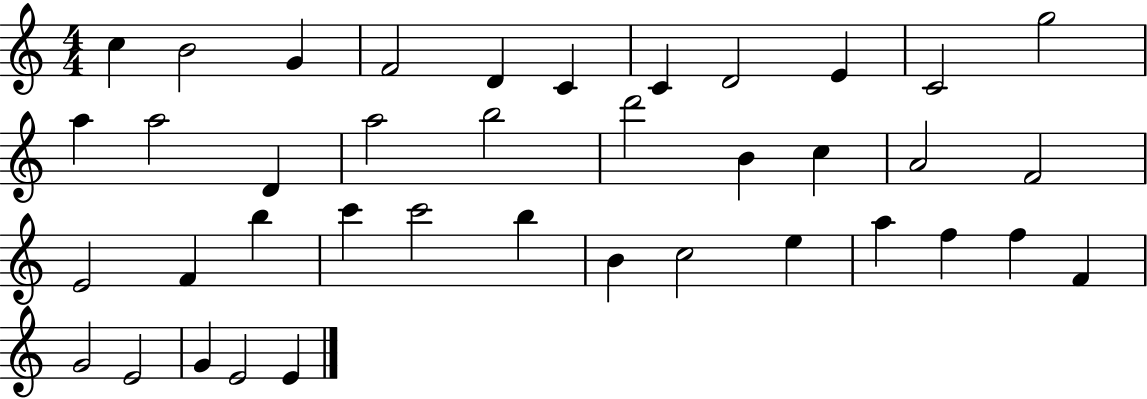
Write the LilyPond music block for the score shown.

{
  \clef treble
  \numericTimeSignature
  \time 4/4
  \key c \major
  c''4 b'2 g'4 | f'2 d'4 c'4 | c'4 d'2 e'4 | c'2 g''2 | \break a''4 a''2 d'4 | a''2 b''2 | d'''2 b'4 c''4 | a'2 f'2 | \break e'2 f'4 b''4 | c'''4 c'''2 b''4 | b'4 c''2 e''4 | a''4 f''4 f''4 f'4 | \break g'2 e'2 | g'4 e'2 e'4 | \bar "|."
}